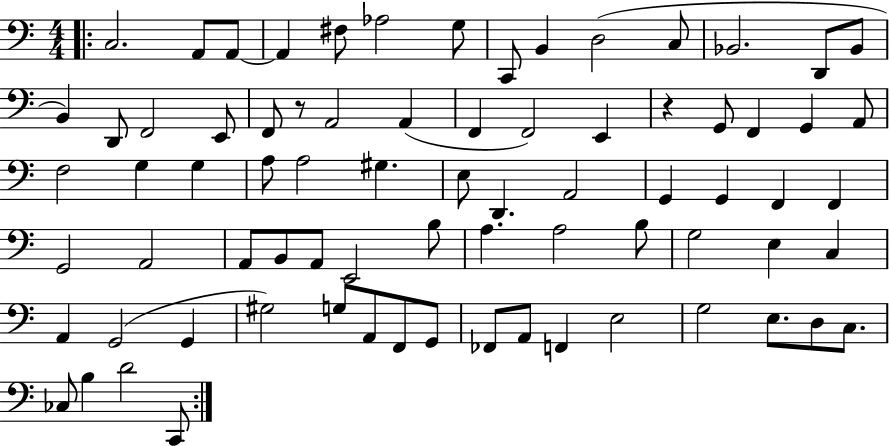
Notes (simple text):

C3/h. A2/e A2/e A2/q F#3/e Ab3/h G3/e C2/e B2/q D3/h C3/e Bb2/h. D2/e Bb2/e B2/q D2/e F2/h E2/e F2/e R/e A2/h A2/q F2/q F2/h E2/q R/q G2/e F2/q G2/q A2/e F3/h G3/q G3/q A3/e A3/h G#3/q. E3/e D2/q. A2/h G2/q G2/q F2/q F2/q G2/h A2/h A2/e B2/e A2/e E2/h B3/e A3/q. A3/h B3/e G3/h E3/q C3/q A2/q G2/h G2/q G#3/h G3/e A2/e F2/e G2/e Fb2/e A2/e F2/q E3/h G3/h E3/e. D3/e C3/e. Cb3/e B3/q D4/h C2/e